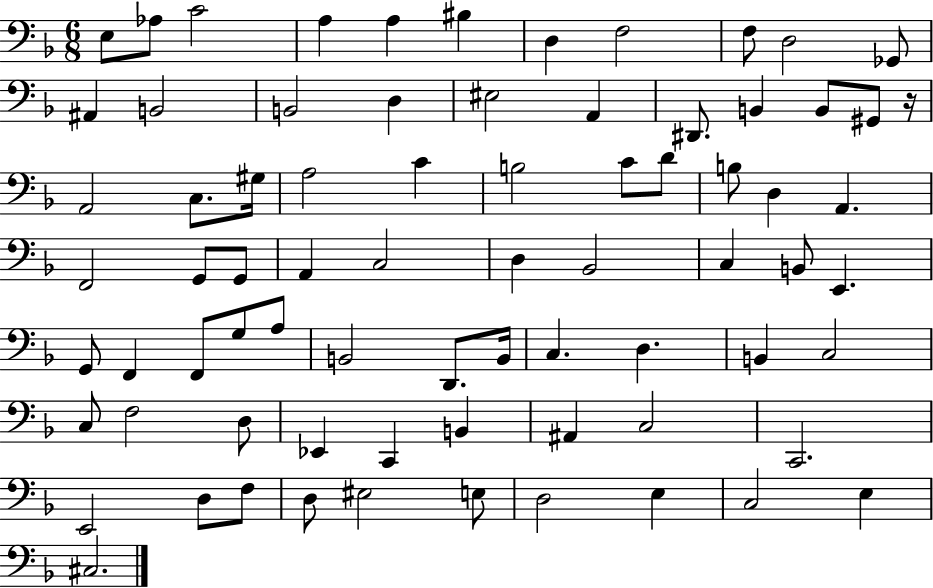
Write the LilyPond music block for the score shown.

{
  \clef bass
  \numericTimeSignature
  \time 6/8
  \key f \major
  e8 aes8 c'2 | a4 a4 bis4 | d4 f2 | f8 d2 ges,8 | \break ais,4 b,2 | b,2 d4 | eis2 a,4 | dis,8. b,4 b,8 gis,8 r16 | \break a,2 c8. gis16 | a2 c'4 | b2 c'8 d'8 | b8 d4 a,4. | \break f,2 g,8 g,8 | a,4 c2 | d4 bes,2 | c4 b,8 e,4. | \break g,8 f,4 f,8 g8 a8 | b,2 d,8. b,16 | c4. d4. | b,4 c2 | \break c8 f2 d8 | ees,4 c,4 b,4 | ais,4 c2 | c,2. | \break e,2 d8 f8 | d8 eis2 e8 | d2 e4 | c2 e4 | \break cis2. | \bar "|."
}